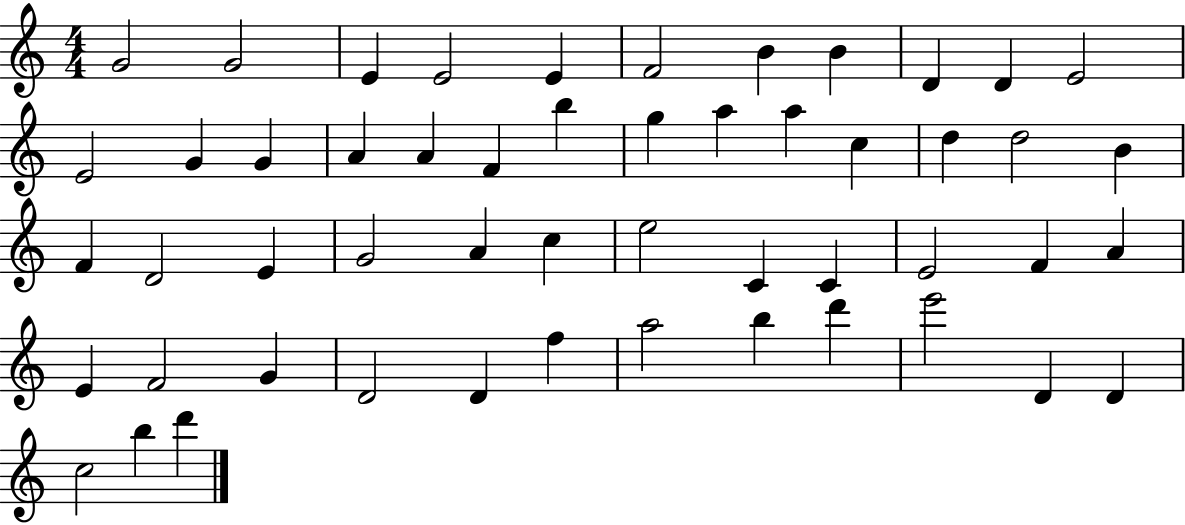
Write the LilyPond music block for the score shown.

{
  \clef treble
  \numericTimeSignature
  \time 4/4
  \key c \major
  g'2 g'2 | e'4 e'2 e'4 | f'2 b'4 b'4 | d'4 d'4 e'2 | \break e'2 g'4 g'4 | a'4 a'4 f'4 b''4 | g''4 a''4 a''4 c''4 | d''4 d''2 b'4 | \break f'4 d'2 e'4 | g'2 a'4 c''4 | e''2 c'4 c'4 | e'2 f'4 a'4 | \break e'4 f'2 g'4 | d'2 d'4 f''4 | a''2 b''4 d'''4 | e'''2 d'4 d'4 | \break c''2 b''4 d'''4 | \bar "|."
}